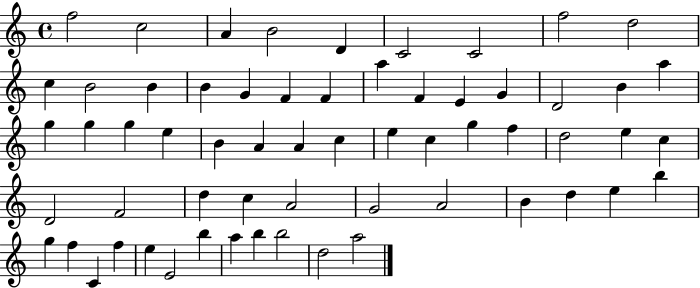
X:1
T:
M:C
L:1/8
K:C
f4 c4 | A2 B4 D2 | C4 C4 | f4 d4 |
c2 B4 B2 | B2 G2 F2 F2 | a2 F2 E2 G2 | D4 B2 a2 |
g2 g2 g2 e2 | B2 A2 A2 c2 | e2 c2 g2 f2 | d4 e2 c2 |
D4 F4 | d2 c2 A4 | G4 A4 | B2 d2 e2 b2 |
g2 f2 C2 f2 | e2 E4 b2 | a2 b2 b4 | d4 a4 |]